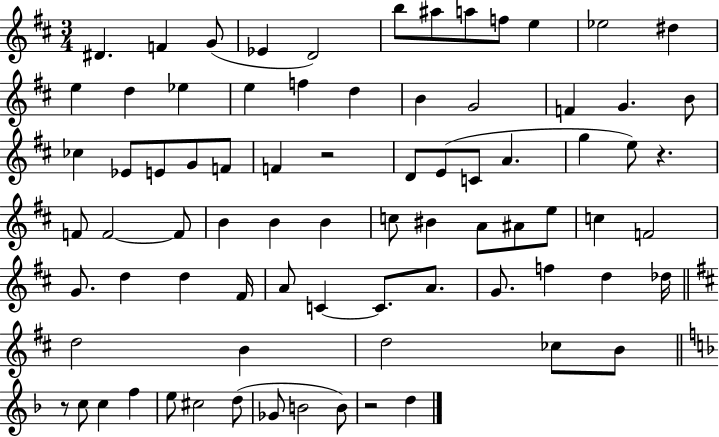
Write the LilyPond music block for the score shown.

{
  \clef treble
  \numericTimeSignature
  \time 3/4
  \key d \major
  dis'4. f'4 g'8( | ees'4 d'2) | b''8 ais''8 a''8 f''8 e''4 | ees''2 dis''4 | \break e''4 d''4 ees''4 | e''4 f''4 d''4 | b'4 g'2 | f'4 g'4. b'8 | \break ces''4 ees'8 e'8 g'8 f'8 | f'4 r2 | d'8 e'8( c'8 a'4. | g''4 e''8) r4. | \break f'8 f'2~ f'8 | b'4 b'4 b'4 | c''8 bis'4 a'8 ais'8 e''8 | c''4 f'2 | \break g'8. d''4 d''4 fis'16 | a'8 c'4~ c'8. a'8. | g'8. f''4 d''4 des''16 | \bar "||" \break \key b \minor d''2 b'4 | d''2 ces''8 b'8 | \bar "||" \break \key f \major r8 c''8 c''4 f''4 | e''8 cis''2 d''8( | ges'8 b'2 b'8) | r2 d''4 | \break \bar "|."
}